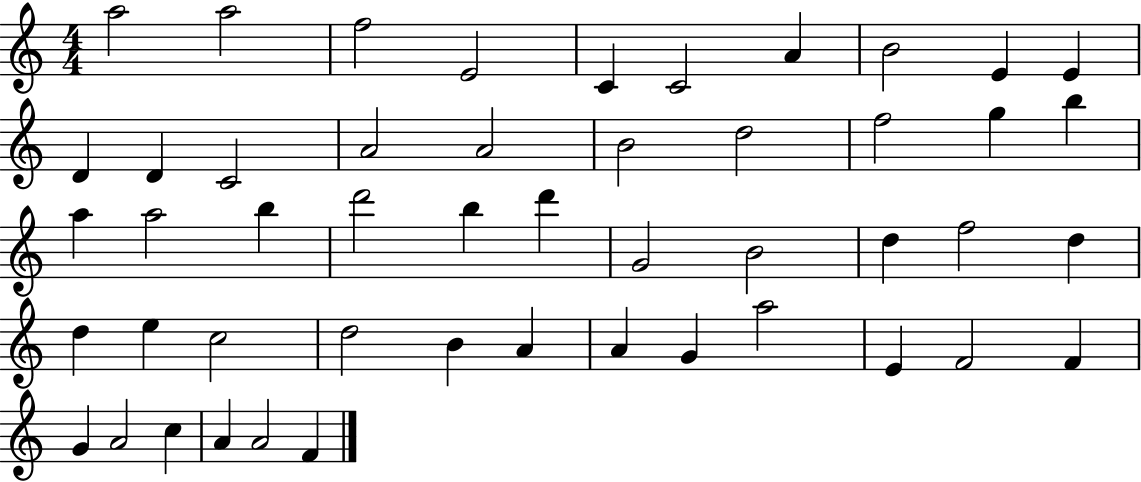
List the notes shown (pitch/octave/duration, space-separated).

A5/h A5/h F5/h E4/h C4/q C4/h A4/q B4/h E4/q E4/q D4/q D4/q C4/h A4/h A4/h B4/h D5/h F5/h G5/q B5/q A5/q A5/h B5/q D6/h B5/q D6/q G4/h B4/h D5/q F5/h D5/q D5/q E5/q C5/h D5/h B4/q A4/q A4/q G4/q A5/h E4/q F4/h F4/q G4/q A4/h C5/q A4/q A4/h F4/q